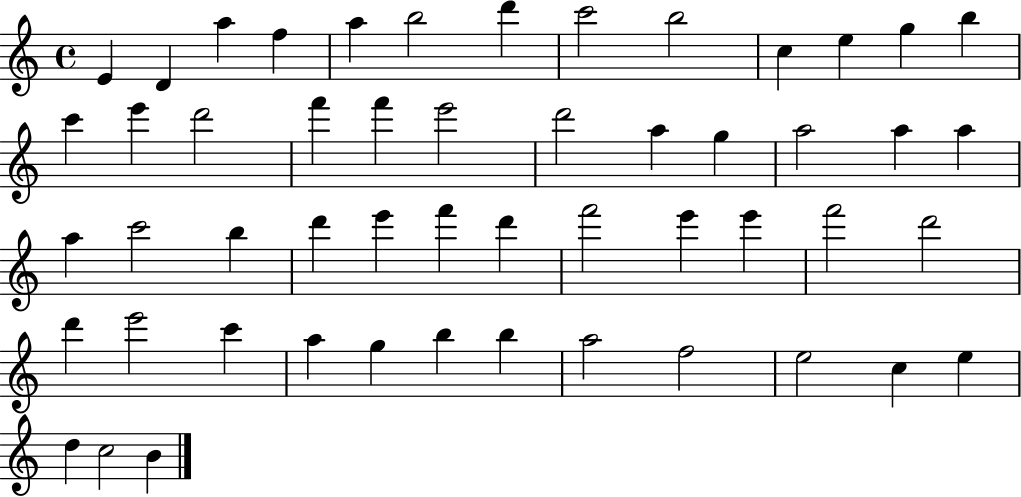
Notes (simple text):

E4/q D4/q A5/q F5/q A5/q B5/h D6/q C6/h B5/h C5/q E5/q G5/q B5/q C6/q E6/q D6/h F6/q F6/q E6/h D6/h A5/q G5/q A5/h A5/q A5/q A5/q C6/h B5/q D6/q E6/q F6/q D6/q F6/h E6/q E6/q F6/h D6/h D6/q E6/h C6/q A5/q G5/q B5/q B5/q A5/h F5/h E5/h C5/q E5/q D5/q C5/h B4/q